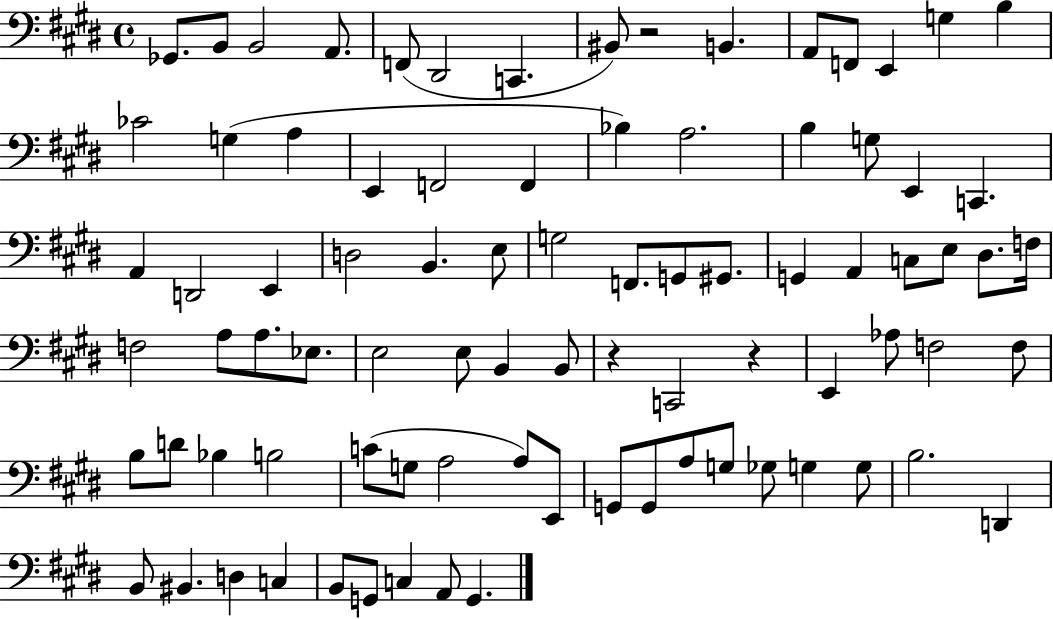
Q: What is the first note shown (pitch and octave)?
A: Gb2